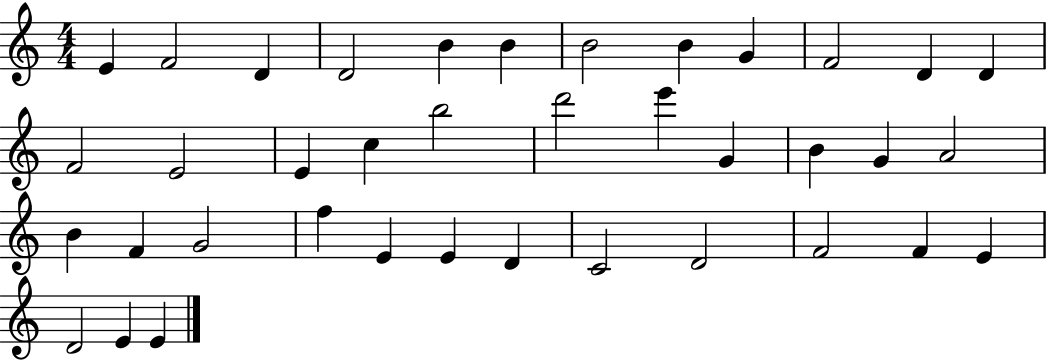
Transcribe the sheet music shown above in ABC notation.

X:1
T:
M:4/4
L:1/8
K:C
E2 F4 D2 | D4 B2 B2 | B4 B2 G2 | F4 D2 D2 |
F4 E4 | E2 c2 b4 | d'4 e'2 G2 | B2 G2 A4 |
B2 F2 G4 | f2 E2 E2 D2 | C4 D4 | F4 F2 E2 |
D4 E2 E2 |]